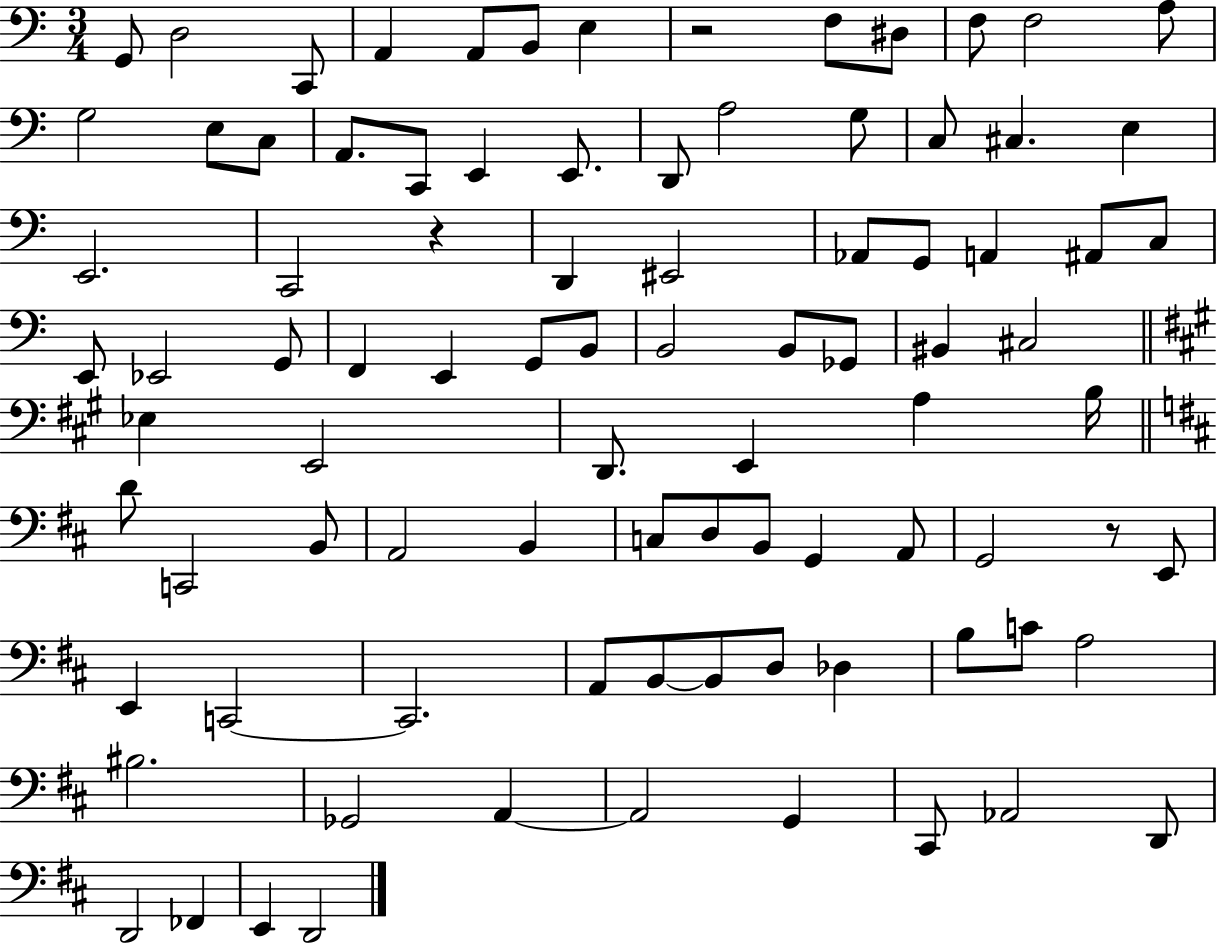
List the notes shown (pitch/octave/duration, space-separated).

G2/e D3/h C2/e A2/q A2/e B2/e E3/q R/h F3/e D#3/e F3/e F3/h A3/e G3/h E3/e C3/e A2/e. C2/e E2/q E2/e. D2/e A3/h G3/e C3/e C#3/q. E3/q E2/h. C2/h R/q D2/q E#2/h Ab2/e G2/e A2/q A#2/e C3/e E2/e Eb2/h G2/e F2/q E2/q G2/e B2/e B2/h B2/e Gb2/e B#2/q C#3/h Eb3/q E2/h D2/e. E2/q A3/q B3/s D4/e C2/h B2/e A2/h B2/q C3/e D3/e B2/e G2/q A2/e G2/h R/e E2/e E2/q C2/h C2/h. A2/e B2/e B2/e D3/e Db3/q B3/e C4/e A3/h B#3/h. Gb2/h A2/q A2/h G2/q C#2/e Ab2/h D2/e D2/h Fb2/q E2/q D2/h